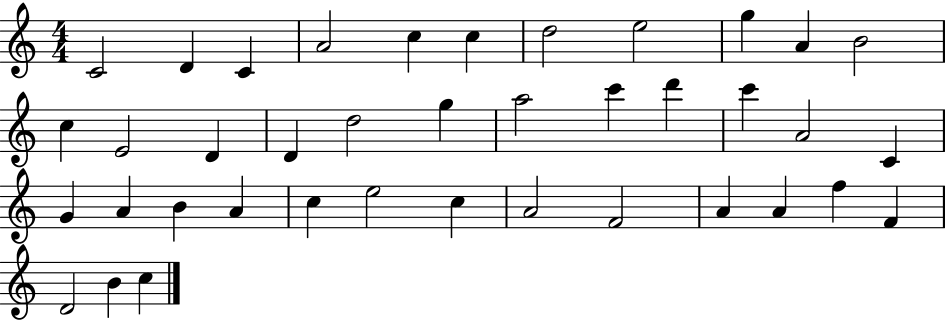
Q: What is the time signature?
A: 4/4